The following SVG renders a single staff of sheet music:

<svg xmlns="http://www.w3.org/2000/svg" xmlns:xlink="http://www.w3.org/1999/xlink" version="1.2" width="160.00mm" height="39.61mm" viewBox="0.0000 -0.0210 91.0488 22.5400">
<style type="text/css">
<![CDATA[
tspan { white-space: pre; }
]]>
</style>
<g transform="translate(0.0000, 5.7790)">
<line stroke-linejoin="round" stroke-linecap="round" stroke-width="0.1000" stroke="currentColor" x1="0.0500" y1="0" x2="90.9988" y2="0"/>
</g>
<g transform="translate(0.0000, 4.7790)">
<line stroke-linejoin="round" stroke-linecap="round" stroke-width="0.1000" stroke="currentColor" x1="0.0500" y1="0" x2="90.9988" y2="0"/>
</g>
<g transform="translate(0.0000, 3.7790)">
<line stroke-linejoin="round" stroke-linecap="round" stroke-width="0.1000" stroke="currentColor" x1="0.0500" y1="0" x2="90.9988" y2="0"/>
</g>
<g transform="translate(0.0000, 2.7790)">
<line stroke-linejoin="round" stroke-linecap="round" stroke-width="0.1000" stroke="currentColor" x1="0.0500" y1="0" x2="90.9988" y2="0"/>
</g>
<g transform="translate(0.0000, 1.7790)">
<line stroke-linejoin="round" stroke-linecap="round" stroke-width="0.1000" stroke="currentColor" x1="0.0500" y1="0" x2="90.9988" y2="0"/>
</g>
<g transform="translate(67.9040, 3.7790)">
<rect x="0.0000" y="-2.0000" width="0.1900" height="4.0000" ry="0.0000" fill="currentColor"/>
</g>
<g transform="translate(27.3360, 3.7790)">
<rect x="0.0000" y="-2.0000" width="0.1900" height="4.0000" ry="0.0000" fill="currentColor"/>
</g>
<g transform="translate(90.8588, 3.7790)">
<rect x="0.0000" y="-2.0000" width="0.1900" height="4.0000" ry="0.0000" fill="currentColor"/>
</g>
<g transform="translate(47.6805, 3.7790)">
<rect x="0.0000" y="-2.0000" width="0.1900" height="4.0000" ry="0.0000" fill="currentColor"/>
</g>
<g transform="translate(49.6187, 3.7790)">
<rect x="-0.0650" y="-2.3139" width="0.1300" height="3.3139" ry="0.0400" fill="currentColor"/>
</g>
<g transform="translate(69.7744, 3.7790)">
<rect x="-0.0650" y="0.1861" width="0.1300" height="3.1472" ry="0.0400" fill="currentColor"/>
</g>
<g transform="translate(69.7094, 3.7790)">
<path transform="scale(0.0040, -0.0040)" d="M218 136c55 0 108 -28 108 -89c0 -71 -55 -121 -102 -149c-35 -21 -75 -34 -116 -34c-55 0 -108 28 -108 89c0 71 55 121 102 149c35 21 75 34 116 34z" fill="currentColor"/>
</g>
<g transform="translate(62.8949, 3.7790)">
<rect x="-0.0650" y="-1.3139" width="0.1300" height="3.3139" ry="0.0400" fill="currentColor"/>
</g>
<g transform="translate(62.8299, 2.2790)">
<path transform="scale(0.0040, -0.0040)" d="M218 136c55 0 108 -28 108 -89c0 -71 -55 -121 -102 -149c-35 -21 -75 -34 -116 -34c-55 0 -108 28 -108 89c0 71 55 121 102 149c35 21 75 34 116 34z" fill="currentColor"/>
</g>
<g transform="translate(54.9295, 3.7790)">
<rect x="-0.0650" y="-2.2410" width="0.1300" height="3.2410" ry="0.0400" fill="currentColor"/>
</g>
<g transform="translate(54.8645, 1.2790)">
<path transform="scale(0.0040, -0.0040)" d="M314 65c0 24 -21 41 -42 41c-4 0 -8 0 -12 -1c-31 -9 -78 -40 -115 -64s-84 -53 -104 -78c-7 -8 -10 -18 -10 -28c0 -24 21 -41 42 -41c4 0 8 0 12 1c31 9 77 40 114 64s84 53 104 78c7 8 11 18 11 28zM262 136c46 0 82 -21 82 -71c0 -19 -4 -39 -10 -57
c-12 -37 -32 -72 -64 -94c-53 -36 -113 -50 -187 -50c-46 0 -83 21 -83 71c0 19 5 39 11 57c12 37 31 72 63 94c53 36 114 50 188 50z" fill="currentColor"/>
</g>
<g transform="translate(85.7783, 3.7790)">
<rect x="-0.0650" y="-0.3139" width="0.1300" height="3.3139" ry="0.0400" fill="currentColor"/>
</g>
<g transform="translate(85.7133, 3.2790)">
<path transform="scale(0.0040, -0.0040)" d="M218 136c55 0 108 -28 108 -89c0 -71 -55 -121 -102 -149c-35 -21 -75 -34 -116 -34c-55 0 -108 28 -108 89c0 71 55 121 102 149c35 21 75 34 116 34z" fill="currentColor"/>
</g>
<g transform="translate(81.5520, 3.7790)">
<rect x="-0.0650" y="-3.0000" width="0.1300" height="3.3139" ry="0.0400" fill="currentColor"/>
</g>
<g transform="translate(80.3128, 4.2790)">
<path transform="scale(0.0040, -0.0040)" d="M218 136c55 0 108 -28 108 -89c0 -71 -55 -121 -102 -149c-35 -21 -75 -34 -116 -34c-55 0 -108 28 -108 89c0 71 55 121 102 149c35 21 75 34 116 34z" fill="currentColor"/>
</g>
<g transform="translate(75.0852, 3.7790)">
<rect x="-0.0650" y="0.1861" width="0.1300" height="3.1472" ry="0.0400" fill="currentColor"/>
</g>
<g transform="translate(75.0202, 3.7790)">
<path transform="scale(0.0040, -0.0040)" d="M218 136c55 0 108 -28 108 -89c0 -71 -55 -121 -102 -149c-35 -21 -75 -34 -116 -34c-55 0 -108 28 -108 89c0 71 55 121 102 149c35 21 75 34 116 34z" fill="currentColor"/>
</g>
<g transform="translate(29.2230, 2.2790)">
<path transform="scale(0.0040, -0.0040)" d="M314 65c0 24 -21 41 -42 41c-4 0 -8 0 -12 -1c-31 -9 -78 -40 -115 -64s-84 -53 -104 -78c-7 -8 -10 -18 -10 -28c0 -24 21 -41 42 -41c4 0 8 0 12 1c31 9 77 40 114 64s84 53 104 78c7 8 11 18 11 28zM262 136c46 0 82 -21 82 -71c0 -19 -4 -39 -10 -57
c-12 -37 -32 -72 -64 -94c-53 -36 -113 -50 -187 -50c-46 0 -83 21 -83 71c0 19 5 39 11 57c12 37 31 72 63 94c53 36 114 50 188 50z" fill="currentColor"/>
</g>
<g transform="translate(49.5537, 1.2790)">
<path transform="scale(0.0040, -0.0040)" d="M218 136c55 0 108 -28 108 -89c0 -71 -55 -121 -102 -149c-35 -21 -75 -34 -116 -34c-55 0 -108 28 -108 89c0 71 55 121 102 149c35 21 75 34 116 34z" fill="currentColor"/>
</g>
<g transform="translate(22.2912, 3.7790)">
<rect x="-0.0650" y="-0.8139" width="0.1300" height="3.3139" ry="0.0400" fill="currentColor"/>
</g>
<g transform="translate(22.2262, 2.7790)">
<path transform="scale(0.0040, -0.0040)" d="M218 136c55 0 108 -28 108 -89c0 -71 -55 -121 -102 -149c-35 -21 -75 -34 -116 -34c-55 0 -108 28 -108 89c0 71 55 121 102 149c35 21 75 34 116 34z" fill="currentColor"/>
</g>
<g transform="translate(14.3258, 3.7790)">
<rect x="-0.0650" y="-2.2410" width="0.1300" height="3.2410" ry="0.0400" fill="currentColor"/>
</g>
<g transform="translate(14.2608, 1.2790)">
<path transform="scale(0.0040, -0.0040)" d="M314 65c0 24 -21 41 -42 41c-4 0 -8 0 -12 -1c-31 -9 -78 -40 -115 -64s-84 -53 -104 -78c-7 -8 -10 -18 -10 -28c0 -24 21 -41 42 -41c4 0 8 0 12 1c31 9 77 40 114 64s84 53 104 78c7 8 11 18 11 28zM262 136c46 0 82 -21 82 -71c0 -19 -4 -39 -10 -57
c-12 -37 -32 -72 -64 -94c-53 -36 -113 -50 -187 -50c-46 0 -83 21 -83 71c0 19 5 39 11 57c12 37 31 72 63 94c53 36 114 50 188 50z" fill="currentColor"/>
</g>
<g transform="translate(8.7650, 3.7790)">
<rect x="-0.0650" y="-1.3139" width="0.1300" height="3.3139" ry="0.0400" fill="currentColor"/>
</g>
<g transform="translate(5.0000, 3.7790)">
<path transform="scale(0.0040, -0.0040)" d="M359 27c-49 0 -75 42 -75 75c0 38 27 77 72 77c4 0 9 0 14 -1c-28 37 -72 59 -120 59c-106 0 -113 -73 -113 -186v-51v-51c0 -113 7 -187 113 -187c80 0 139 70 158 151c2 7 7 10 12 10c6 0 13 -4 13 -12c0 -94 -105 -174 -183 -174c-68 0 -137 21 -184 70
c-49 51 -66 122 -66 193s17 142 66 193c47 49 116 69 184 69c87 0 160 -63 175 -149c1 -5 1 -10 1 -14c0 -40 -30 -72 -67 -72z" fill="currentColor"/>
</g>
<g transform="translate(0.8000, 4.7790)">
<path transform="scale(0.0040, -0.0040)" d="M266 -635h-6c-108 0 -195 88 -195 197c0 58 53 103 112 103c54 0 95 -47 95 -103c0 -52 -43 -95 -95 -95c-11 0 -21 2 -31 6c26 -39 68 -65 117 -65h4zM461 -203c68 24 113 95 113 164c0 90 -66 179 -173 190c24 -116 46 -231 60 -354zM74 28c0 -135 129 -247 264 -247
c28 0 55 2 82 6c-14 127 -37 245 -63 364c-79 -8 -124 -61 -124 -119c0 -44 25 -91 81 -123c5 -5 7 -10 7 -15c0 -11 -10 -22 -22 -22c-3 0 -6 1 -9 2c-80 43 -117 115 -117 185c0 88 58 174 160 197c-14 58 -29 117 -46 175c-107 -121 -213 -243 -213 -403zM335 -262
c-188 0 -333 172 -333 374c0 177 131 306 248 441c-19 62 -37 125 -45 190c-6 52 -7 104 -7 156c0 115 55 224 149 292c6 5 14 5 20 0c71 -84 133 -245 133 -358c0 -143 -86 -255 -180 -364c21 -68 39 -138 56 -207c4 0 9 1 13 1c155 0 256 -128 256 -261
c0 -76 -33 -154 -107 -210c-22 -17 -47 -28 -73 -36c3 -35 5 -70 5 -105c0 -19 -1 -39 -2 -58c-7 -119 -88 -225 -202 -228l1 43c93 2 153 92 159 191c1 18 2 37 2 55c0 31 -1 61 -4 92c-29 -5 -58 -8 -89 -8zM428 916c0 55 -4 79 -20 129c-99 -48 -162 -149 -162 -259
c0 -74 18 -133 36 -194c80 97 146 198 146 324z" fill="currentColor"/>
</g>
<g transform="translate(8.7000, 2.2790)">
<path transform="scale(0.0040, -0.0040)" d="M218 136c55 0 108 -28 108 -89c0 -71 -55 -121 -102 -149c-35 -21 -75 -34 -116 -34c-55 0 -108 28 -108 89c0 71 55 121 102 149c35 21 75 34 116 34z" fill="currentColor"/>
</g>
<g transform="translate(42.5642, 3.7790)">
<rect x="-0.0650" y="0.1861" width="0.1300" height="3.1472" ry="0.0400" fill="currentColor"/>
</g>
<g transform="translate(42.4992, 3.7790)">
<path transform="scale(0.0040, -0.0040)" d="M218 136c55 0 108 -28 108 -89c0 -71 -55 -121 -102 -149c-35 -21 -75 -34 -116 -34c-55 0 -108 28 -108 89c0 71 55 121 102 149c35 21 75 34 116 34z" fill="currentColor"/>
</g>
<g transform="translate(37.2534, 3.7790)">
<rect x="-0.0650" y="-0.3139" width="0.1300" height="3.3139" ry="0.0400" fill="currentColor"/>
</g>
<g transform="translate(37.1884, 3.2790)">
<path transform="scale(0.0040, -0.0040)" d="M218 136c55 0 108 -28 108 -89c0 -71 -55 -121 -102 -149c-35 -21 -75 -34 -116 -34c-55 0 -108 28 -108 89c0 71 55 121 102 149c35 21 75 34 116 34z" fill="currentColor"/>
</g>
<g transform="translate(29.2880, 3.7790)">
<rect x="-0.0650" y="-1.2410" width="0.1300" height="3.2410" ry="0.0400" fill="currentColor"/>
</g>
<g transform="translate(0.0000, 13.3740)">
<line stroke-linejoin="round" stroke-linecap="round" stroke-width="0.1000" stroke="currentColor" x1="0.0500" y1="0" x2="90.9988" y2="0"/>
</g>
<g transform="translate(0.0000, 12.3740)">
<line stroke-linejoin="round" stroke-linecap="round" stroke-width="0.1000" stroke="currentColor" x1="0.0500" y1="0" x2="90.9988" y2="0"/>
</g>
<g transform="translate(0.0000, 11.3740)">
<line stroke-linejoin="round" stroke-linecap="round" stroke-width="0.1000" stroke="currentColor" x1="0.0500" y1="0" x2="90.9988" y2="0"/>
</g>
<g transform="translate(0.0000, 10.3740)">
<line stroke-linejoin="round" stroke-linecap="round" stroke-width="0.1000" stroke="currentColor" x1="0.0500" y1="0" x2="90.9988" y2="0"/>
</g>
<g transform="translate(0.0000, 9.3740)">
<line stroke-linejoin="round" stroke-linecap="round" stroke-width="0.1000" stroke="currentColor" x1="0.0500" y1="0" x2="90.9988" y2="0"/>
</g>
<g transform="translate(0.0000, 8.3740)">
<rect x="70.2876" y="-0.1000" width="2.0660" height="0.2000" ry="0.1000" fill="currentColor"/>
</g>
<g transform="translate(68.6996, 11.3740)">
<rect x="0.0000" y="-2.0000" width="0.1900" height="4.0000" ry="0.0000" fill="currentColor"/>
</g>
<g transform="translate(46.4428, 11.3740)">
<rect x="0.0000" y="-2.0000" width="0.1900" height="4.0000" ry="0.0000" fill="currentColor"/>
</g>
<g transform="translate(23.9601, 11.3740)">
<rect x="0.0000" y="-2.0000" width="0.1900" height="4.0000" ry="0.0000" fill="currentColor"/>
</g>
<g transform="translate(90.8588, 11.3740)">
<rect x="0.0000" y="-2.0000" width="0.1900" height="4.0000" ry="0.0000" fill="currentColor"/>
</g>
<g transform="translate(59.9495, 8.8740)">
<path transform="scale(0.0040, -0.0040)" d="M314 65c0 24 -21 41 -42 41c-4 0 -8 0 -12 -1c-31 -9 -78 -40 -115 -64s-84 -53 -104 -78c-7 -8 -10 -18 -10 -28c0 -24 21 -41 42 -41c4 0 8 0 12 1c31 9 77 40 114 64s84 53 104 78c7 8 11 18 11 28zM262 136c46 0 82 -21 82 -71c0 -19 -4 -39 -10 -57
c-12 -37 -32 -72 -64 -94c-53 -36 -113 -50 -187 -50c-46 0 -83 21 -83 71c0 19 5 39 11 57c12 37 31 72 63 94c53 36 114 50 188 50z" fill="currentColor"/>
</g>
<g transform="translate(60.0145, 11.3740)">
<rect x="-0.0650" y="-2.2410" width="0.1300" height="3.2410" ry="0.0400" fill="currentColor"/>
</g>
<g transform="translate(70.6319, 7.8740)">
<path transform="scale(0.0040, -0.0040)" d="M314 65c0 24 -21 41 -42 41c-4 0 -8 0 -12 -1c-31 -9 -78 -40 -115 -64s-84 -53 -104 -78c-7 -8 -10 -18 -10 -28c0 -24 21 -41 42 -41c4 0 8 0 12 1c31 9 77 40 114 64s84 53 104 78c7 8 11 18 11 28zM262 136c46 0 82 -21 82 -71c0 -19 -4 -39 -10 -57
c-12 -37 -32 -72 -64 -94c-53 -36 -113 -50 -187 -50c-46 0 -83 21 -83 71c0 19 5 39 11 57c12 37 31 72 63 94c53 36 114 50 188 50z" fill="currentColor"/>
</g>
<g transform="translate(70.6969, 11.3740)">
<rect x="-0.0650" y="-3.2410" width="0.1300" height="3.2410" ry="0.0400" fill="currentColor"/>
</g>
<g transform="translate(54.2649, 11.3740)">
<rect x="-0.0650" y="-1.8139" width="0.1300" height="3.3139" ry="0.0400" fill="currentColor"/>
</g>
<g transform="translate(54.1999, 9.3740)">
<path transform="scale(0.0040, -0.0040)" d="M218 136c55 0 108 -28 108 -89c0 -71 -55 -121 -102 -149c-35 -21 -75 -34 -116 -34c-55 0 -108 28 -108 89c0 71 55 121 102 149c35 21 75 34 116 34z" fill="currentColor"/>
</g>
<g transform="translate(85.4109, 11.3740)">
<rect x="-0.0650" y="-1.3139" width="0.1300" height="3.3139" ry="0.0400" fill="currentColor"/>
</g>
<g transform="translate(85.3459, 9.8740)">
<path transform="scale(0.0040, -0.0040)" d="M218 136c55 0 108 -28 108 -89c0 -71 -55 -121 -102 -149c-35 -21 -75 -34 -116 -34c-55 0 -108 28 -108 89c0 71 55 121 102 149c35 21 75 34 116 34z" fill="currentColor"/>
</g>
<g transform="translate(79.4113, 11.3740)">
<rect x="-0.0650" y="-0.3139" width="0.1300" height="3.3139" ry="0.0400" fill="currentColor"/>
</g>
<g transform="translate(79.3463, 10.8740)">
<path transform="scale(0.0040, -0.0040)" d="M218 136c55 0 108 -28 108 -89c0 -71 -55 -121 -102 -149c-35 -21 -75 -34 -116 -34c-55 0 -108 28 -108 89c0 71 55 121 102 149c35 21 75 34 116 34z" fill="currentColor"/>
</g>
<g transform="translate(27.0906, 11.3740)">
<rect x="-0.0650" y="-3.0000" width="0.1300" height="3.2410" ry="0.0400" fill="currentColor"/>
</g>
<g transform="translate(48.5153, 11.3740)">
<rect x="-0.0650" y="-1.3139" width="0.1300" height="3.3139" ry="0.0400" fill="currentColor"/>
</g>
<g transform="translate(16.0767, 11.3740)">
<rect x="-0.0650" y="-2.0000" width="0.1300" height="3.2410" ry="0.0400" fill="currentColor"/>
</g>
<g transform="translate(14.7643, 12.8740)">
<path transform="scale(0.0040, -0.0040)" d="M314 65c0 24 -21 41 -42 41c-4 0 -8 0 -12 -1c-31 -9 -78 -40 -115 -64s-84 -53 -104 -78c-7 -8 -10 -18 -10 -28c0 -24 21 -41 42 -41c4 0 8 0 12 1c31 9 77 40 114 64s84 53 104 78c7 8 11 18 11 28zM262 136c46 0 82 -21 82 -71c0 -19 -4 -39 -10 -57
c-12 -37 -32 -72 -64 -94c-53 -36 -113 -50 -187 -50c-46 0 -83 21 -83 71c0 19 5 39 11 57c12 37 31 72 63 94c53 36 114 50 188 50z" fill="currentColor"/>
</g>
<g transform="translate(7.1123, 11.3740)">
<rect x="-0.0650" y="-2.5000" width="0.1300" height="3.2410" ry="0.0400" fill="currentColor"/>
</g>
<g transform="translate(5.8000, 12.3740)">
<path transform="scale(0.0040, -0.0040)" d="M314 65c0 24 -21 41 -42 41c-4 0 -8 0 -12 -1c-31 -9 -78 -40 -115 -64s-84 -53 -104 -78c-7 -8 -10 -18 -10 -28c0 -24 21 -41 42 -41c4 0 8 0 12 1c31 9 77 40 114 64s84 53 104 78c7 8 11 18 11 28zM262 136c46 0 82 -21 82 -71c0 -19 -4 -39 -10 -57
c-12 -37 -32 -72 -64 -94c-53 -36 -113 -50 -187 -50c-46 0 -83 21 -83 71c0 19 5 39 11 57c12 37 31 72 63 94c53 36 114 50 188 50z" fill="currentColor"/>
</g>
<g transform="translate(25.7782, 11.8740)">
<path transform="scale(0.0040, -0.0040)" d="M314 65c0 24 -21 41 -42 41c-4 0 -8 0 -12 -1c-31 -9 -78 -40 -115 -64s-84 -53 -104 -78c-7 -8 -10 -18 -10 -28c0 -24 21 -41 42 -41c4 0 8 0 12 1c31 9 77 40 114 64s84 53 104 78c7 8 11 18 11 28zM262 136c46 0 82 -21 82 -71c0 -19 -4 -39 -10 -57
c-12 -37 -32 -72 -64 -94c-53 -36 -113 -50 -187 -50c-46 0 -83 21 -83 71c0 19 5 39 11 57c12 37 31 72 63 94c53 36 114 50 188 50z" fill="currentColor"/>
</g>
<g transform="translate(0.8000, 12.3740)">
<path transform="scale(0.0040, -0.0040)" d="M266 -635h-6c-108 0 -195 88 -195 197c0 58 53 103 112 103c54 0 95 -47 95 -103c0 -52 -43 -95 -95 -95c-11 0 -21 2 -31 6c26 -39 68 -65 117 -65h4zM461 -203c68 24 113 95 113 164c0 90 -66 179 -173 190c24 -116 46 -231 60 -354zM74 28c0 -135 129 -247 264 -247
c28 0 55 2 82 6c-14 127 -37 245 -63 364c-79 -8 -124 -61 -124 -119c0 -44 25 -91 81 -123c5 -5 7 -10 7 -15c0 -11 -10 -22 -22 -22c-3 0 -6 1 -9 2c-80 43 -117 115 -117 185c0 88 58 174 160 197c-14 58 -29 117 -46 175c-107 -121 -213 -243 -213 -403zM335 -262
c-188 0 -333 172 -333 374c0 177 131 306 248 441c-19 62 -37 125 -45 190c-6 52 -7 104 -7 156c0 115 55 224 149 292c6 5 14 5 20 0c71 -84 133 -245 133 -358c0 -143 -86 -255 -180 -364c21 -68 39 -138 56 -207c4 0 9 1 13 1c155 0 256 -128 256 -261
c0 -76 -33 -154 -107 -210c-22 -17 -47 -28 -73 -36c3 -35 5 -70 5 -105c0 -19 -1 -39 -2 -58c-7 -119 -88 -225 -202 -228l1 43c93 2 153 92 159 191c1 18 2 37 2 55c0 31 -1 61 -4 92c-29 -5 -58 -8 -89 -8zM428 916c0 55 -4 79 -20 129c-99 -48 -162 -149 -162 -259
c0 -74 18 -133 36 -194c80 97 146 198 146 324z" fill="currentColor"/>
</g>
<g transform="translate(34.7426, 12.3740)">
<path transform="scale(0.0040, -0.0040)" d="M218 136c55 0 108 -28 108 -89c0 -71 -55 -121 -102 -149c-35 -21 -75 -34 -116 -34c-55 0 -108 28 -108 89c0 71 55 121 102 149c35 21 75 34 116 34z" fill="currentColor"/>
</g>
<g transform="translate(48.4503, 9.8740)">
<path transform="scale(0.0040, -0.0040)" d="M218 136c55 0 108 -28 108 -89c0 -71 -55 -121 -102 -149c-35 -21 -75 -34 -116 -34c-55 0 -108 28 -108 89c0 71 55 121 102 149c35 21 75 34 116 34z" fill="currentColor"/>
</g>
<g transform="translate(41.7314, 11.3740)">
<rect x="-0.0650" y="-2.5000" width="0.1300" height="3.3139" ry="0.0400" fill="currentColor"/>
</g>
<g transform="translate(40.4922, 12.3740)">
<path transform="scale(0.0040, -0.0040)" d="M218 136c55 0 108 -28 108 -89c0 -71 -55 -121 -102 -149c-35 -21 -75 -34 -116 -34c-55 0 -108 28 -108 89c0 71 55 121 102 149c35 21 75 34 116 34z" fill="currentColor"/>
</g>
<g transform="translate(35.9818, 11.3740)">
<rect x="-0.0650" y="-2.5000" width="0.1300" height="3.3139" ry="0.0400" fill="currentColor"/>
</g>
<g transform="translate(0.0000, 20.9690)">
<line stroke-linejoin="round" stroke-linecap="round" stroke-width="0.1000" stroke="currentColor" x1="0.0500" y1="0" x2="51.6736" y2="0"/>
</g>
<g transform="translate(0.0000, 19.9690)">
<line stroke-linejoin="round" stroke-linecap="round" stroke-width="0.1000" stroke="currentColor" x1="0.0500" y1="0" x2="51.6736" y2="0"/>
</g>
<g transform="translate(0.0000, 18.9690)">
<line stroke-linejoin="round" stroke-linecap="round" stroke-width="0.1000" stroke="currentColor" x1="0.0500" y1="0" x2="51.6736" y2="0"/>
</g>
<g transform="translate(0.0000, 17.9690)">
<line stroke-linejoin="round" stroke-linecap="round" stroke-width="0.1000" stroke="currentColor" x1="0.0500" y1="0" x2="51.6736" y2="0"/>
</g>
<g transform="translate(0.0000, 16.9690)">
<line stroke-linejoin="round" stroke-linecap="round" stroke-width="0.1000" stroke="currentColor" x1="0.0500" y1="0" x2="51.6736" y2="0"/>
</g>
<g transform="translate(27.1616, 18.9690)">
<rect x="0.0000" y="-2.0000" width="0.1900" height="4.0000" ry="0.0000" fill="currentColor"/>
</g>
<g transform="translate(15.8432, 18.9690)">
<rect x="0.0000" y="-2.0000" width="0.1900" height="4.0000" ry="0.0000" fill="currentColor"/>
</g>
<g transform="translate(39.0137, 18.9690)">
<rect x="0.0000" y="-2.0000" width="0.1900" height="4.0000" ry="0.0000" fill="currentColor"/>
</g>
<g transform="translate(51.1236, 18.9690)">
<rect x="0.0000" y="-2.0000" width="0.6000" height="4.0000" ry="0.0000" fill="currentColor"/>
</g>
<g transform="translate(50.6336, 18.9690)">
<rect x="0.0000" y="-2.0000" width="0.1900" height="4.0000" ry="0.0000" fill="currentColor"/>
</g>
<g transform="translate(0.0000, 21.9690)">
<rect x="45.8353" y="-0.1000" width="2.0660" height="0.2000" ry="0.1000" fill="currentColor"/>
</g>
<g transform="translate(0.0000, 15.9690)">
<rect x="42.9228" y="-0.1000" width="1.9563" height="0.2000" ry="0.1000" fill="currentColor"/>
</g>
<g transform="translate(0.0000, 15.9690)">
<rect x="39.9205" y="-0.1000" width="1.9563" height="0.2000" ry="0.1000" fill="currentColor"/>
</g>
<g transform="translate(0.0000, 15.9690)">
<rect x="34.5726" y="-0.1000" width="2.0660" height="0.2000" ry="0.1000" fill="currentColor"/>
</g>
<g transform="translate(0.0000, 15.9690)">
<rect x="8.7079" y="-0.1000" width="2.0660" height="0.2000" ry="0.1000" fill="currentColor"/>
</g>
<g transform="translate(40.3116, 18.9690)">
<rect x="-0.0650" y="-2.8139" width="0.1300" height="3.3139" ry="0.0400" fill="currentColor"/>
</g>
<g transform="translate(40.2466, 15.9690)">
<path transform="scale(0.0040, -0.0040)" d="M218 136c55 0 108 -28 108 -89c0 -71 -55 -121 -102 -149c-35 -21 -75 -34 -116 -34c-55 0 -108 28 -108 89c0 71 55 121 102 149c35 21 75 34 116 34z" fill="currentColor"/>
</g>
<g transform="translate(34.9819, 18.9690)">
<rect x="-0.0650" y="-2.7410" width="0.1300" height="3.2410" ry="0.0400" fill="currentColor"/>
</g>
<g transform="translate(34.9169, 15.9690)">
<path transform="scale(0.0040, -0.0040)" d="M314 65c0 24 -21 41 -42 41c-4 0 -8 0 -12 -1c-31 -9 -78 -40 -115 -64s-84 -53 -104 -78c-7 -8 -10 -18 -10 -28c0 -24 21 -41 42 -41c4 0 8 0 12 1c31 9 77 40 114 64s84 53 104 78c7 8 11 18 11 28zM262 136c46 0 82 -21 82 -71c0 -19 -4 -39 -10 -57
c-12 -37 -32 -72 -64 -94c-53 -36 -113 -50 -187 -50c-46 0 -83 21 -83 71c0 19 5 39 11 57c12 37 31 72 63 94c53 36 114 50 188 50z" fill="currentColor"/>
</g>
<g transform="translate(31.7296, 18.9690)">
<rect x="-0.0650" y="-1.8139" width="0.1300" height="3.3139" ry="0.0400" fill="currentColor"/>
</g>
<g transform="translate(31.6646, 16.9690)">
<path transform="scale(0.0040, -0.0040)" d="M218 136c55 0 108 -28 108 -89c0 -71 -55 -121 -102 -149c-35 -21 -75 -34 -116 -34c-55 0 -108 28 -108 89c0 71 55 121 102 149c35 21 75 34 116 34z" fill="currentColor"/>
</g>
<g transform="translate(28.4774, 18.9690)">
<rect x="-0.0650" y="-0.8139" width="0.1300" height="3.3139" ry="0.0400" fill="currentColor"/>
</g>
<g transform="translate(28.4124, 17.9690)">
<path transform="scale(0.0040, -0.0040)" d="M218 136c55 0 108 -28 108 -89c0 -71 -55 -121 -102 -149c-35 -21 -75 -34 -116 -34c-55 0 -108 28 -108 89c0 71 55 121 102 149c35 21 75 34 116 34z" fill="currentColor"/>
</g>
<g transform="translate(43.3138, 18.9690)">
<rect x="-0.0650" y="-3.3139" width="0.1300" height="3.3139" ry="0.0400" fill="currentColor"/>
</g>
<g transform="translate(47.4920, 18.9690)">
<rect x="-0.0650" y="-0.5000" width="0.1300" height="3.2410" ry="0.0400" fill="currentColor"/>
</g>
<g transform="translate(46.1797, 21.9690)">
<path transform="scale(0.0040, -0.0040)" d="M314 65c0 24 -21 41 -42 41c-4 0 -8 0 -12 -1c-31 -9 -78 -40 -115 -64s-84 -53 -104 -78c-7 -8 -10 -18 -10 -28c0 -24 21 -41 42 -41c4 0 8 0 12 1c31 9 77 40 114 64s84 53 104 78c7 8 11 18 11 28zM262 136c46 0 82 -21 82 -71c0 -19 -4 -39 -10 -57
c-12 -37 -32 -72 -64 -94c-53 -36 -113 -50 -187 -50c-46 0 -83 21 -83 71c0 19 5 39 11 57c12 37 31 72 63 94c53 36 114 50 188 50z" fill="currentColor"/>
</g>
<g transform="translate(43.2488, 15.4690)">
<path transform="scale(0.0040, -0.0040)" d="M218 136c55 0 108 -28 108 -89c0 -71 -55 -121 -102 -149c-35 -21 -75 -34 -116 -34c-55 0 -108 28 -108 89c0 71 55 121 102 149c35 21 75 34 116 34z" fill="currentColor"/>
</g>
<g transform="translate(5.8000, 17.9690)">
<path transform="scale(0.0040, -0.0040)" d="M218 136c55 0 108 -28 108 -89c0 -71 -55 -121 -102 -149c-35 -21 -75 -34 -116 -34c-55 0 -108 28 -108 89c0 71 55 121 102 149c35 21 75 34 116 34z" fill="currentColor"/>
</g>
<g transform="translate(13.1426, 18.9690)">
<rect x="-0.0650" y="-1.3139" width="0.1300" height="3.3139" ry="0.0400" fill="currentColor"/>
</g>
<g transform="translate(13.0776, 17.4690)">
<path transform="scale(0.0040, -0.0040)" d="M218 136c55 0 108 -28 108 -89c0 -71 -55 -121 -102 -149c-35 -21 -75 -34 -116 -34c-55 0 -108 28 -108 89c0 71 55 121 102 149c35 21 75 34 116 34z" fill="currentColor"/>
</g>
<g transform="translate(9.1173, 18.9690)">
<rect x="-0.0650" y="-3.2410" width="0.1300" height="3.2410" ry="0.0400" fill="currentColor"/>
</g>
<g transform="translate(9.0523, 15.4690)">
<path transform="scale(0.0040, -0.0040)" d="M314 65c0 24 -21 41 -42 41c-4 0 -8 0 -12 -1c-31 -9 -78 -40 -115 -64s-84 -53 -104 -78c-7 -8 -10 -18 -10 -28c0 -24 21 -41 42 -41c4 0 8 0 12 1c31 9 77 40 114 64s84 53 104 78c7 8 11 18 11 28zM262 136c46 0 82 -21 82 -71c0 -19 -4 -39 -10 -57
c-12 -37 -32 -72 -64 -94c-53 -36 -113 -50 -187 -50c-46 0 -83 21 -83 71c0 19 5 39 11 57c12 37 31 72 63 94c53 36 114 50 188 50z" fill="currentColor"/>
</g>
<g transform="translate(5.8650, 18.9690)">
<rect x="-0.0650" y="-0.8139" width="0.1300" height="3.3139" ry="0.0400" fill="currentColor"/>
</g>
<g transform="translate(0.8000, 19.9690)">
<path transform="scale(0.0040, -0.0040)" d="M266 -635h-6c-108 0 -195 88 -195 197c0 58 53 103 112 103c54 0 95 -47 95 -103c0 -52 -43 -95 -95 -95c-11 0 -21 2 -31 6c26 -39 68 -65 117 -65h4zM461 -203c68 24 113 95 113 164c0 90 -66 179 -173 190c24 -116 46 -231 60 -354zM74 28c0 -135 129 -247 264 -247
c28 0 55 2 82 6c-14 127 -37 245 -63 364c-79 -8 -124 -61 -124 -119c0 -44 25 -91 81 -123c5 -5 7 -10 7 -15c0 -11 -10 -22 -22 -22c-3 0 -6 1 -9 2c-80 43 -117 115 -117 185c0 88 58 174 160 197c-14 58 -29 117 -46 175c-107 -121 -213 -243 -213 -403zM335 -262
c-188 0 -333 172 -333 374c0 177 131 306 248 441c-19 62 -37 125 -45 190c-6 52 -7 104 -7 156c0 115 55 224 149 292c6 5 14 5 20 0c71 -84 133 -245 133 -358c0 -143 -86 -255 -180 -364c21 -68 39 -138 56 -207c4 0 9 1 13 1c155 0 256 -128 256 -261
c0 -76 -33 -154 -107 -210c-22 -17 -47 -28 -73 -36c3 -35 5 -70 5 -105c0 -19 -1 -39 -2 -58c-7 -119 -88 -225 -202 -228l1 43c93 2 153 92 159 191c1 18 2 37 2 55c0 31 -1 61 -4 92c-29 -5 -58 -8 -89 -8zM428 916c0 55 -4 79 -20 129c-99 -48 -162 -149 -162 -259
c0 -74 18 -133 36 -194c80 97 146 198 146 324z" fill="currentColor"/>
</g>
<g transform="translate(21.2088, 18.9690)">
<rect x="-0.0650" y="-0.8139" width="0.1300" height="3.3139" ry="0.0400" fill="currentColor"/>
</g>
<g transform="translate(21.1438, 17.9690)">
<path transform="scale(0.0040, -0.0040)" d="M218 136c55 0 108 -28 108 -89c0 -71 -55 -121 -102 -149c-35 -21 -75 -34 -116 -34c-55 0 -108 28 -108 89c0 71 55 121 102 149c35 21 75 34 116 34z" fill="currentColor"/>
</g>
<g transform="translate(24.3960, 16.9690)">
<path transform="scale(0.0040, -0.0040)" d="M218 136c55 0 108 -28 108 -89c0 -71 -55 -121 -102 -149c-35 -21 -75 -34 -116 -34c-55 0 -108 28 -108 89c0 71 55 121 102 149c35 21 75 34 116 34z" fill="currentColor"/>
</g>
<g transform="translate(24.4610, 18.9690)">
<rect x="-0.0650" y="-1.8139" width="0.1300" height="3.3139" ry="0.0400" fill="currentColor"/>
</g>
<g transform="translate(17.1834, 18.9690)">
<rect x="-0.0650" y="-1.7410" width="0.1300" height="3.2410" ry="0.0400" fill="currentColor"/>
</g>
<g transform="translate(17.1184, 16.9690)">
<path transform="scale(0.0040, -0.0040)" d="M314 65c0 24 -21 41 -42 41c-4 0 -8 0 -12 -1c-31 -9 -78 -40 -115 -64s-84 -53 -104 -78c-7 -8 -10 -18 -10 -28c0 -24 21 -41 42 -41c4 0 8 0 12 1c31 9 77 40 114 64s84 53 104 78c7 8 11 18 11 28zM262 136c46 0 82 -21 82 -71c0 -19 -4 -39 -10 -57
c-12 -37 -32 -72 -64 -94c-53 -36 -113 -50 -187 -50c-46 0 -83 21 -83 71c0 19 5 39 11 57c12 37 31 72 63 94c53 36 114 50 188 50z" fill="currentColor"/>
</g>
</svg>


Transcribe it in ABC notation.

X:1
T:
M:C
L:1/8
K:C
e2 g4 d2 | e4 c2 B2 | g2 g4 e2 | B2 B2 A2 c2 |
G4 F4 | A4 G2 G2 | e2 f2 g4 | b4 c2 e2 |
d2 b4 e2 | f4 d2 f2 | d2 f2 a4 | a2 b2 C4 |]